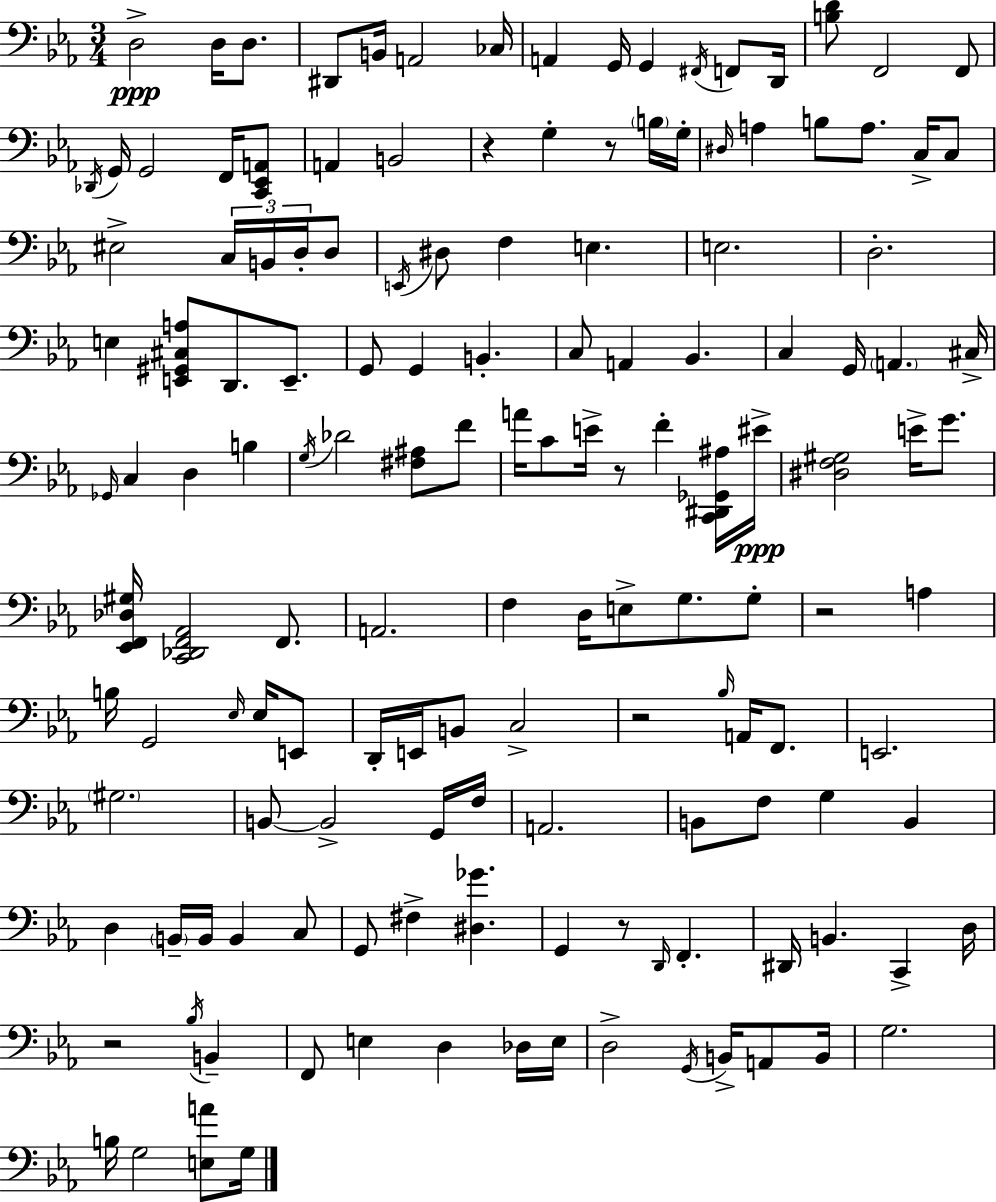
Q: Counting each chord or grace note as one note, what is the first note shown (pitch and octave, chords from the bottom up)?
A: D3